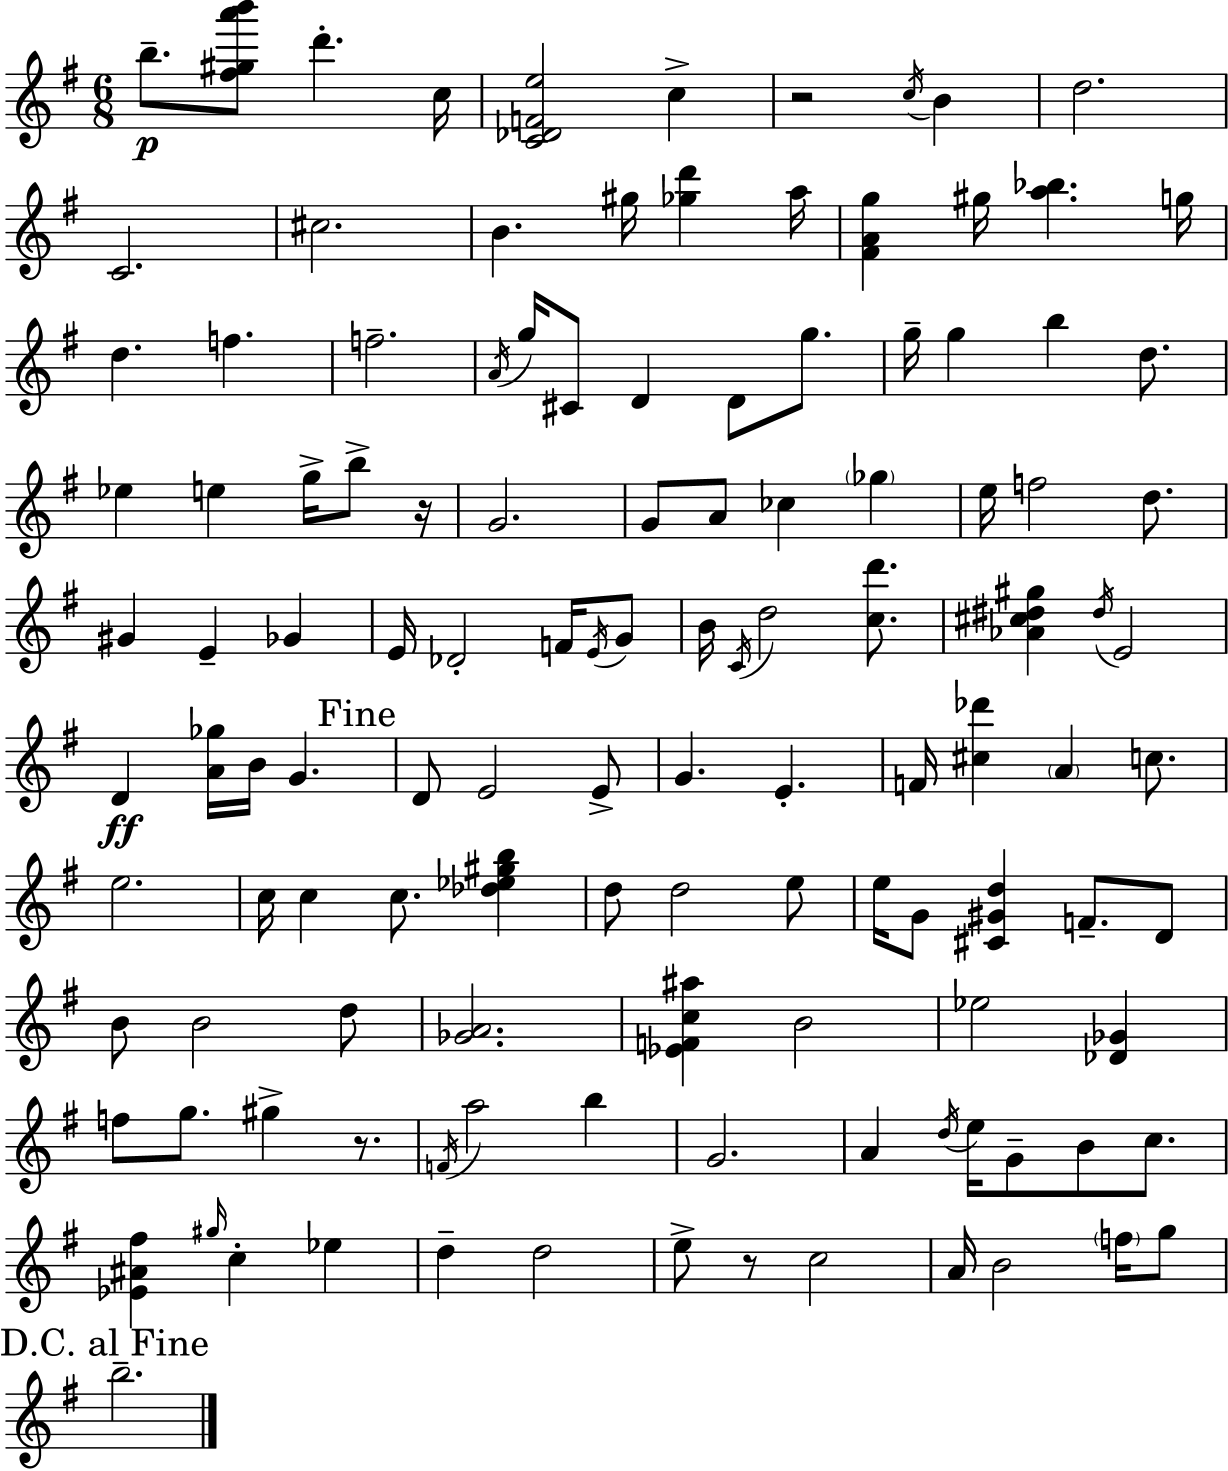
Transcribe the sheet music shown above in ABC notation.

X:1
T:
M:6/8
L:1/8
K:G
!p!!tenuto!b3/2 [f^ga'b'] .d'3 c/2 | [C_D=Fe]4 !accent!c2 | z4 {/c/2} B2 | d6 |
C6 | ^c6 | B3 ^g/2 [_gd']2 a/2 | [FAg]2 ^g/2 [a_b]3 =g/2 |
d3 =f3 | !tenuto!=f6 | {/A/2} g/2 ^C D2 D g3/2 | !tenuto!g/2 g2 b2 d3/2 |
_e2 =e2 !accent!g/2 !accent!b z/2 | G6 | G A _c2 _g2 | e/2 =f4 d3/2 |
^G2 !tenuto!E2 _G2 | E/2 ._D4 =F/2 {/E/2} G | B/2 {/C/2} d4 [cd']3/2 | [_A^c^d^g]2 {/^d/2} E4 |
!ff!D2 [A_g]/2 B/2 =G3 "^Fine"| D E4 !accent!E | G3 .E3 | =F/2 [^c_d']2 A2 =c3/2 |
e6 | c/2 c2 c3/2 [_d_e^gb]2 | d d4 e | e/2 G [^C^Gd]2 !tenuto!=F3/2 D |
B B4 d | [_GA]6 | [_E=Fc^a]2 B4 | _e4 [_D_G]2 |
=f g3/2 !accent!^g2 z3/2 | {/=F/2} a4 b2 | G6 | A2 {/d/2} e/2 !tenuto!G B c3/2 |
[_E^Af]2 {^g/2} .c2 _e2 | !tenuto!d2 d4 | !accent!e z c4 | A/2 B4 =f/2 g |
!tenuto!b6 "^D.C. al Fine"|]